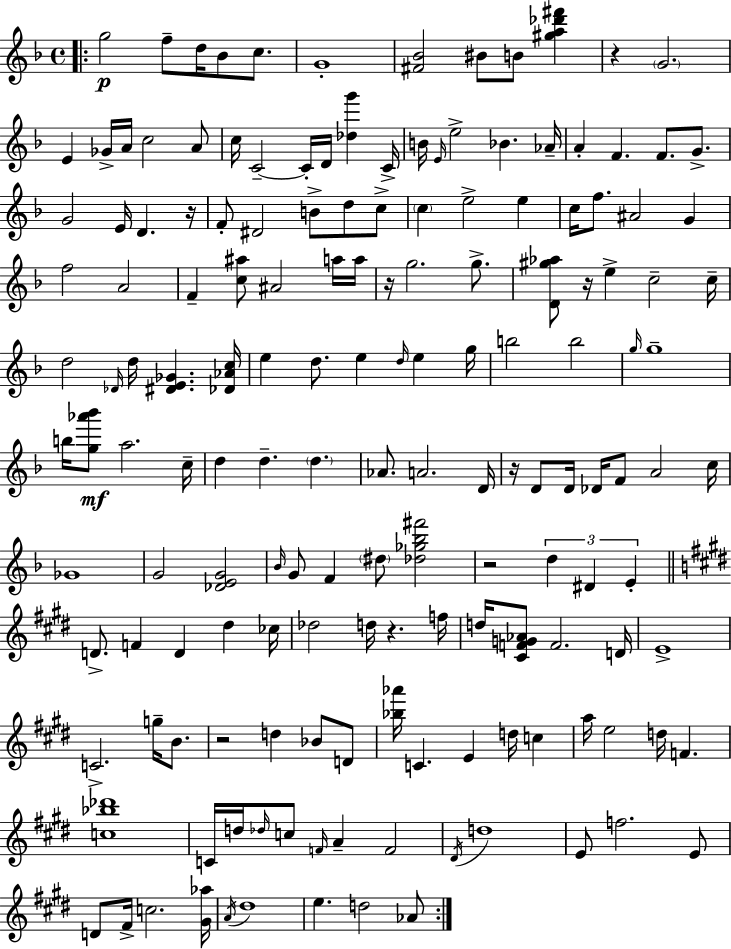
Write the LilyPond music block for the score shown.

{
  \clef treble
  \time 4/4
  \defaultTimeSignature
  \key f \major
  \repeat volta 2 { \bar ".|:" g''2\p f''8-- d''16 bes'8 c''8. | g'1-. | <fis' bes'>2 bis'8 b'8 <gis'' a'' des''' fis'''>4 | r4 \parenthesize g'2. | \break e'4 ges'16-> a'16 c''2 a'8 | c''16 c'2--~ c'16-. d'16 <des'' g'''>4 c'16-> | b'16 \grace { e'16 } e''2-> bes'4. aes'16-- | a'4-. f'4. f'8. g'8.-> | \break g'2 e'16 d'4. r16 | f'8-. dis'2 b'8-> d''8 c''8-> | \parenthesize c''4 e''2-> e''4 | c''16 f''8. ais'2 g'4 | \break f''2 a'2 | f'4-- <c'' ais''>8 ais'2 a''16 a''16 | r16 g''2. g''8.-> | <d' gis'' aes''>8 r16 e''4-> c''2-- c''16-- | \break d''2 \grace { des'16 } d''16 <dis' e' ges'>4. <des' aes' c''>16 | e''4 d''8. e''4 \grace { d''16 } e''4 g''16 | b''2 b''2 | \grace { g''16 } g''1-- | \break b''16 <g'' aes''' bes'''>8\mf a''2. c''16-- | d''4 d''4.-- \parenthesize d''4. | aes'8. a'2. d'16 | r16 d'8 d'16 des'16 f'8 a'2 c''16 | \break ges'1 | g'2 <des' e' g'>2 | \grace { bes'16 } g'8 f'4 \parenthesize dis''8 <des'' ges'' bes'' fis'''>2 | r2 \tuplet 3/2 { d''4 dis'4 e'4-. } | \break \bar "||" \break \key e \major d'8.-> f'4 d'4 dis''4 ces''16 | des''2 d''16 r4. f''16 | d''16 <cis' f' g' aes'>8 f'2. d'16 | e'1-> | \break c'2.-> g''16-- b'8. | r2 d''4 bes'8 d'8 | <bes'' aes'''>16 c'4. e'4 d''16 c''4 | a''16 e''2 d''16 f'4. | \break <c'' bes'' des'''>1 | c'16 d''16 \grace { des''16 } c''8 \grace { f'16 } a'4-- f'2 | \acciaccatura { dis'16 } d''1 | e'8 f''2. e'8 | \break d'8 fis'16-> c''2. <gis' aes''>16 | \acciaccatura { a'16 } dis''1 | e''4. d''2 aes'8 | }
}